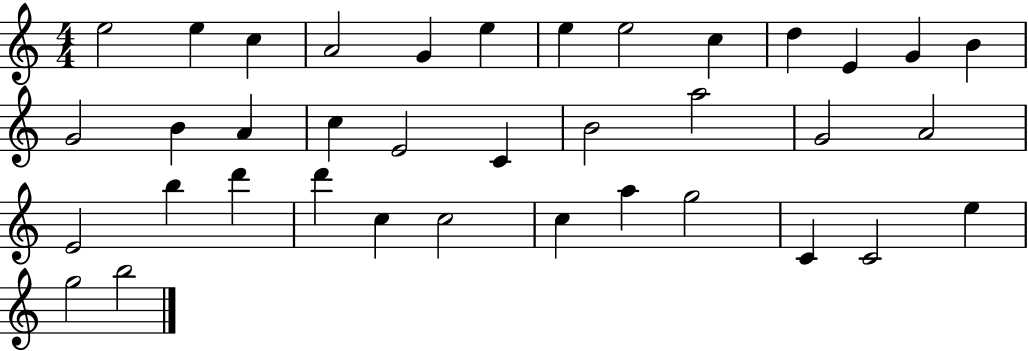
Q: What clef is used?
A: treble